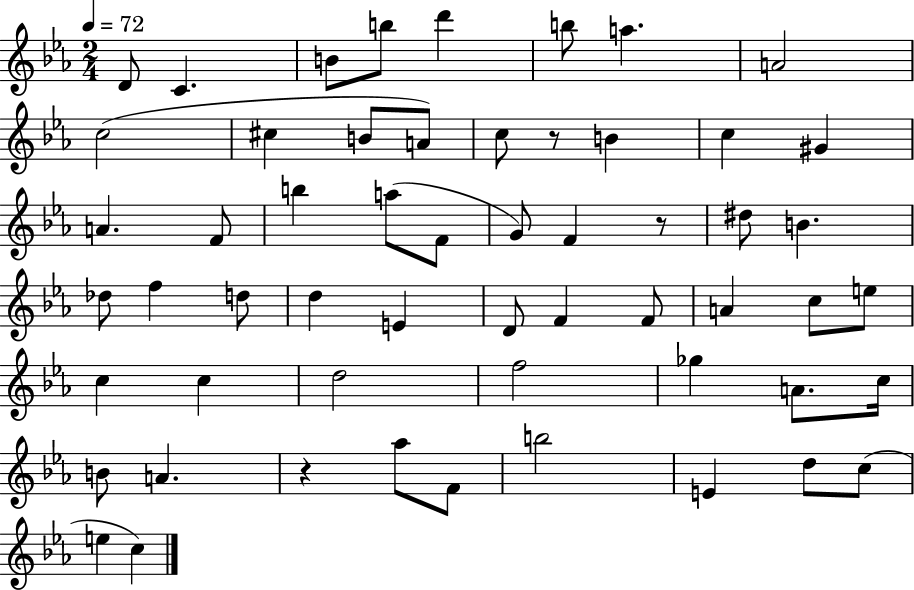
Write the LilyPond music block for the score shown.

{
  \clef treble
  \numericTimeSignature
  \time 2/4
  \key ees \major
  \tempo 4 = 72
  d'8 c'4. | b'8 b''8 d'''4 | b''8 a''4. | a'2 | \break c''2( | cis''4 b'8 a'8) | c''8 r8 b'4 | c''4 gis'4 | \break a'4. f'8 | b''4 a''8( f'8 | g'8) f'4 r8 | dis''8 b'4. | \break des''8 f''4 d''8 | d''4 e'4 | d'8 f'4 f'8 | a'4 c''8 e''8 | \break c''4 c''4 | d''2 | f''2 | ges''4 a'8. c''16 | \break b'8 a'4. | r4 aes''8 f'8 | b''2 | e'4 d''8 c''8( | \break e''4 c''4) | \bar "|."
}